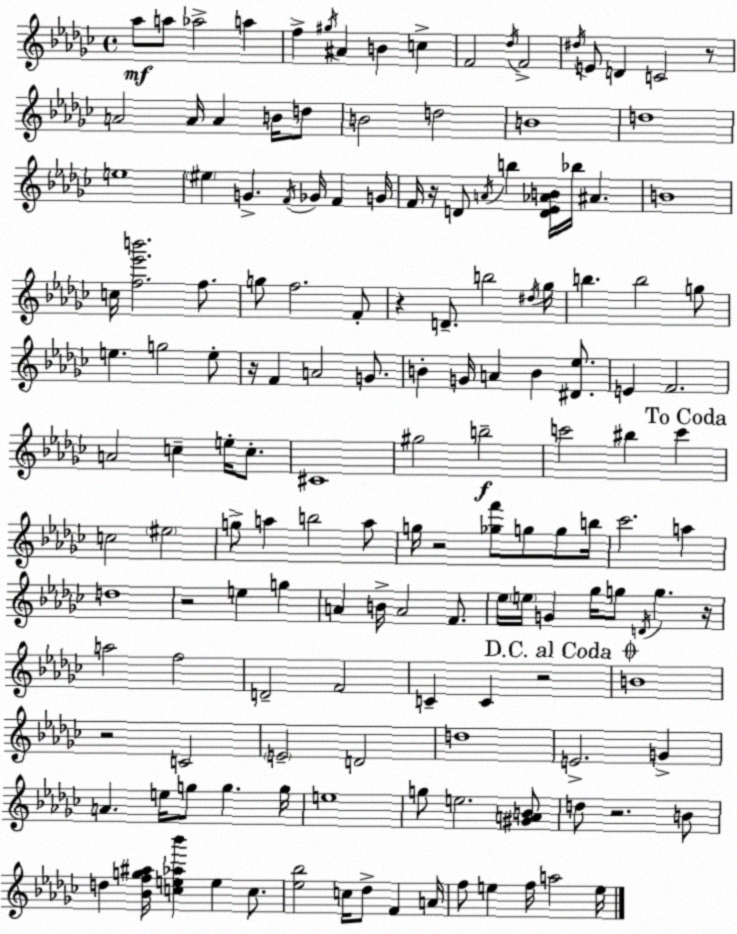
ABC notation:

X:1
T:
M:C
L:1/8
K:Ebm
!mf!a =a !accent!_a4 =a2 | !accent!f2 {/^g/2} ^A2 =B2 !accent!=c2 | F4 {/d/2} !accent!F4 | {/^d/2} =E =D2 =C4 z |
=A4 =A/2 =A2 =B/2 =d | =B4 =d4 | =B8 | =d8 |
=e8 | ^e2 !accent!=G3 {/F/2} _G/2 F2 =G/2 | F/2 z/2 =D {/=A/2} =b2 [=DE_A=B]/2 _b/2 ^A3 | =B8 |
=c/2 [fe'=b']6 f3/2 | =g f6 .F | z2 !tenuto!=D3/2 =b4 {/^d/2} g/2 | =b3 =b4 =g |
=e3 =g4 .=e | z/2 F2 =A4 =G3/2 | .=B2 =G/2 =A2 =B2 [^De]3/2 | =E2 F6 |
=A4 !tenuto!=c2 .=e/2 .=c3/2 | ^C8 | ^g4 !f!!tenuto!=b4 | =c'4 ^b2 =c'2 "^To Coda"|
=c4 ^e4 | !accent!=g =a2 =b4 =a | =g/2 z4 [_gf'] =g =g =b/2 | c'6 =a2 |
=d8 | z4 =e2 =g2 | =A2 !accent!=B/2 =A4 F3/2 | e/2 =e/2 =G2 _g/2 =g {/=D/2} =g3 z/2 |
=a4 f4 | !tenuto!=D4 F4 | !tenuto!=C2 =C2 z4 "^D.C. al Coda"| !coda!=B8 |
z4 =C4 | !tenuto!=E4 =D4 | =d8 | !accent!=E6 !accent!=G2 |
=A3 =e/2 =g =g3 =g/2 | =e8 | =g =e6 [^G=A=B] | =d z6 =B |
=d2 [Bf=g^a]/2 [=c=e_ab']2 =e2 =c3/2 | [eb]4 =c/2 !accent!d F2 =A/2 | f =e2 f/2 =a4 =e/2 |]